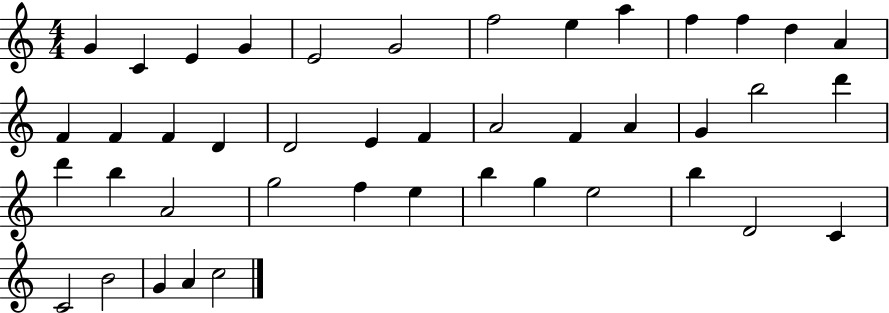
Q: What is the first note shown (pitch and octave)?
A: G4